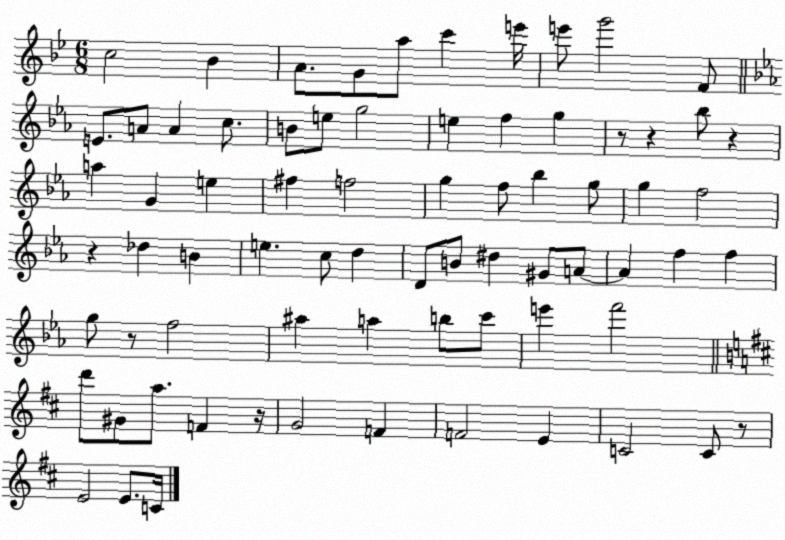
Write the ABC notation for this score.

X:1
T:
M:6/8
L:1/8
K:Bb
c4 B2 | A3/2 G a c'2 =e'/2 | =e' g'4 F ||
K:Eb
=E3/2 =A =A2 c3/2 | =B =e g4 | =e2 f2 g2 | z z2 b z2 |
=a2 G2 =e2 | ^f2 =f4 | g2 f b2 g | g2 f4 |
z2 _d2 =B2 | =e3 c d2 | D =B ^d2 ^G =A- | =A2 f2 f2 |
g z f4 | ^a2 =a2 =b c' | =e'2 f'4 ||
K:D
d' ^G a3/2 =F2 z/2 | G4 =F2 | =F4 E2 | =C4 =C z |
E4 E3/2 =C/2 |]